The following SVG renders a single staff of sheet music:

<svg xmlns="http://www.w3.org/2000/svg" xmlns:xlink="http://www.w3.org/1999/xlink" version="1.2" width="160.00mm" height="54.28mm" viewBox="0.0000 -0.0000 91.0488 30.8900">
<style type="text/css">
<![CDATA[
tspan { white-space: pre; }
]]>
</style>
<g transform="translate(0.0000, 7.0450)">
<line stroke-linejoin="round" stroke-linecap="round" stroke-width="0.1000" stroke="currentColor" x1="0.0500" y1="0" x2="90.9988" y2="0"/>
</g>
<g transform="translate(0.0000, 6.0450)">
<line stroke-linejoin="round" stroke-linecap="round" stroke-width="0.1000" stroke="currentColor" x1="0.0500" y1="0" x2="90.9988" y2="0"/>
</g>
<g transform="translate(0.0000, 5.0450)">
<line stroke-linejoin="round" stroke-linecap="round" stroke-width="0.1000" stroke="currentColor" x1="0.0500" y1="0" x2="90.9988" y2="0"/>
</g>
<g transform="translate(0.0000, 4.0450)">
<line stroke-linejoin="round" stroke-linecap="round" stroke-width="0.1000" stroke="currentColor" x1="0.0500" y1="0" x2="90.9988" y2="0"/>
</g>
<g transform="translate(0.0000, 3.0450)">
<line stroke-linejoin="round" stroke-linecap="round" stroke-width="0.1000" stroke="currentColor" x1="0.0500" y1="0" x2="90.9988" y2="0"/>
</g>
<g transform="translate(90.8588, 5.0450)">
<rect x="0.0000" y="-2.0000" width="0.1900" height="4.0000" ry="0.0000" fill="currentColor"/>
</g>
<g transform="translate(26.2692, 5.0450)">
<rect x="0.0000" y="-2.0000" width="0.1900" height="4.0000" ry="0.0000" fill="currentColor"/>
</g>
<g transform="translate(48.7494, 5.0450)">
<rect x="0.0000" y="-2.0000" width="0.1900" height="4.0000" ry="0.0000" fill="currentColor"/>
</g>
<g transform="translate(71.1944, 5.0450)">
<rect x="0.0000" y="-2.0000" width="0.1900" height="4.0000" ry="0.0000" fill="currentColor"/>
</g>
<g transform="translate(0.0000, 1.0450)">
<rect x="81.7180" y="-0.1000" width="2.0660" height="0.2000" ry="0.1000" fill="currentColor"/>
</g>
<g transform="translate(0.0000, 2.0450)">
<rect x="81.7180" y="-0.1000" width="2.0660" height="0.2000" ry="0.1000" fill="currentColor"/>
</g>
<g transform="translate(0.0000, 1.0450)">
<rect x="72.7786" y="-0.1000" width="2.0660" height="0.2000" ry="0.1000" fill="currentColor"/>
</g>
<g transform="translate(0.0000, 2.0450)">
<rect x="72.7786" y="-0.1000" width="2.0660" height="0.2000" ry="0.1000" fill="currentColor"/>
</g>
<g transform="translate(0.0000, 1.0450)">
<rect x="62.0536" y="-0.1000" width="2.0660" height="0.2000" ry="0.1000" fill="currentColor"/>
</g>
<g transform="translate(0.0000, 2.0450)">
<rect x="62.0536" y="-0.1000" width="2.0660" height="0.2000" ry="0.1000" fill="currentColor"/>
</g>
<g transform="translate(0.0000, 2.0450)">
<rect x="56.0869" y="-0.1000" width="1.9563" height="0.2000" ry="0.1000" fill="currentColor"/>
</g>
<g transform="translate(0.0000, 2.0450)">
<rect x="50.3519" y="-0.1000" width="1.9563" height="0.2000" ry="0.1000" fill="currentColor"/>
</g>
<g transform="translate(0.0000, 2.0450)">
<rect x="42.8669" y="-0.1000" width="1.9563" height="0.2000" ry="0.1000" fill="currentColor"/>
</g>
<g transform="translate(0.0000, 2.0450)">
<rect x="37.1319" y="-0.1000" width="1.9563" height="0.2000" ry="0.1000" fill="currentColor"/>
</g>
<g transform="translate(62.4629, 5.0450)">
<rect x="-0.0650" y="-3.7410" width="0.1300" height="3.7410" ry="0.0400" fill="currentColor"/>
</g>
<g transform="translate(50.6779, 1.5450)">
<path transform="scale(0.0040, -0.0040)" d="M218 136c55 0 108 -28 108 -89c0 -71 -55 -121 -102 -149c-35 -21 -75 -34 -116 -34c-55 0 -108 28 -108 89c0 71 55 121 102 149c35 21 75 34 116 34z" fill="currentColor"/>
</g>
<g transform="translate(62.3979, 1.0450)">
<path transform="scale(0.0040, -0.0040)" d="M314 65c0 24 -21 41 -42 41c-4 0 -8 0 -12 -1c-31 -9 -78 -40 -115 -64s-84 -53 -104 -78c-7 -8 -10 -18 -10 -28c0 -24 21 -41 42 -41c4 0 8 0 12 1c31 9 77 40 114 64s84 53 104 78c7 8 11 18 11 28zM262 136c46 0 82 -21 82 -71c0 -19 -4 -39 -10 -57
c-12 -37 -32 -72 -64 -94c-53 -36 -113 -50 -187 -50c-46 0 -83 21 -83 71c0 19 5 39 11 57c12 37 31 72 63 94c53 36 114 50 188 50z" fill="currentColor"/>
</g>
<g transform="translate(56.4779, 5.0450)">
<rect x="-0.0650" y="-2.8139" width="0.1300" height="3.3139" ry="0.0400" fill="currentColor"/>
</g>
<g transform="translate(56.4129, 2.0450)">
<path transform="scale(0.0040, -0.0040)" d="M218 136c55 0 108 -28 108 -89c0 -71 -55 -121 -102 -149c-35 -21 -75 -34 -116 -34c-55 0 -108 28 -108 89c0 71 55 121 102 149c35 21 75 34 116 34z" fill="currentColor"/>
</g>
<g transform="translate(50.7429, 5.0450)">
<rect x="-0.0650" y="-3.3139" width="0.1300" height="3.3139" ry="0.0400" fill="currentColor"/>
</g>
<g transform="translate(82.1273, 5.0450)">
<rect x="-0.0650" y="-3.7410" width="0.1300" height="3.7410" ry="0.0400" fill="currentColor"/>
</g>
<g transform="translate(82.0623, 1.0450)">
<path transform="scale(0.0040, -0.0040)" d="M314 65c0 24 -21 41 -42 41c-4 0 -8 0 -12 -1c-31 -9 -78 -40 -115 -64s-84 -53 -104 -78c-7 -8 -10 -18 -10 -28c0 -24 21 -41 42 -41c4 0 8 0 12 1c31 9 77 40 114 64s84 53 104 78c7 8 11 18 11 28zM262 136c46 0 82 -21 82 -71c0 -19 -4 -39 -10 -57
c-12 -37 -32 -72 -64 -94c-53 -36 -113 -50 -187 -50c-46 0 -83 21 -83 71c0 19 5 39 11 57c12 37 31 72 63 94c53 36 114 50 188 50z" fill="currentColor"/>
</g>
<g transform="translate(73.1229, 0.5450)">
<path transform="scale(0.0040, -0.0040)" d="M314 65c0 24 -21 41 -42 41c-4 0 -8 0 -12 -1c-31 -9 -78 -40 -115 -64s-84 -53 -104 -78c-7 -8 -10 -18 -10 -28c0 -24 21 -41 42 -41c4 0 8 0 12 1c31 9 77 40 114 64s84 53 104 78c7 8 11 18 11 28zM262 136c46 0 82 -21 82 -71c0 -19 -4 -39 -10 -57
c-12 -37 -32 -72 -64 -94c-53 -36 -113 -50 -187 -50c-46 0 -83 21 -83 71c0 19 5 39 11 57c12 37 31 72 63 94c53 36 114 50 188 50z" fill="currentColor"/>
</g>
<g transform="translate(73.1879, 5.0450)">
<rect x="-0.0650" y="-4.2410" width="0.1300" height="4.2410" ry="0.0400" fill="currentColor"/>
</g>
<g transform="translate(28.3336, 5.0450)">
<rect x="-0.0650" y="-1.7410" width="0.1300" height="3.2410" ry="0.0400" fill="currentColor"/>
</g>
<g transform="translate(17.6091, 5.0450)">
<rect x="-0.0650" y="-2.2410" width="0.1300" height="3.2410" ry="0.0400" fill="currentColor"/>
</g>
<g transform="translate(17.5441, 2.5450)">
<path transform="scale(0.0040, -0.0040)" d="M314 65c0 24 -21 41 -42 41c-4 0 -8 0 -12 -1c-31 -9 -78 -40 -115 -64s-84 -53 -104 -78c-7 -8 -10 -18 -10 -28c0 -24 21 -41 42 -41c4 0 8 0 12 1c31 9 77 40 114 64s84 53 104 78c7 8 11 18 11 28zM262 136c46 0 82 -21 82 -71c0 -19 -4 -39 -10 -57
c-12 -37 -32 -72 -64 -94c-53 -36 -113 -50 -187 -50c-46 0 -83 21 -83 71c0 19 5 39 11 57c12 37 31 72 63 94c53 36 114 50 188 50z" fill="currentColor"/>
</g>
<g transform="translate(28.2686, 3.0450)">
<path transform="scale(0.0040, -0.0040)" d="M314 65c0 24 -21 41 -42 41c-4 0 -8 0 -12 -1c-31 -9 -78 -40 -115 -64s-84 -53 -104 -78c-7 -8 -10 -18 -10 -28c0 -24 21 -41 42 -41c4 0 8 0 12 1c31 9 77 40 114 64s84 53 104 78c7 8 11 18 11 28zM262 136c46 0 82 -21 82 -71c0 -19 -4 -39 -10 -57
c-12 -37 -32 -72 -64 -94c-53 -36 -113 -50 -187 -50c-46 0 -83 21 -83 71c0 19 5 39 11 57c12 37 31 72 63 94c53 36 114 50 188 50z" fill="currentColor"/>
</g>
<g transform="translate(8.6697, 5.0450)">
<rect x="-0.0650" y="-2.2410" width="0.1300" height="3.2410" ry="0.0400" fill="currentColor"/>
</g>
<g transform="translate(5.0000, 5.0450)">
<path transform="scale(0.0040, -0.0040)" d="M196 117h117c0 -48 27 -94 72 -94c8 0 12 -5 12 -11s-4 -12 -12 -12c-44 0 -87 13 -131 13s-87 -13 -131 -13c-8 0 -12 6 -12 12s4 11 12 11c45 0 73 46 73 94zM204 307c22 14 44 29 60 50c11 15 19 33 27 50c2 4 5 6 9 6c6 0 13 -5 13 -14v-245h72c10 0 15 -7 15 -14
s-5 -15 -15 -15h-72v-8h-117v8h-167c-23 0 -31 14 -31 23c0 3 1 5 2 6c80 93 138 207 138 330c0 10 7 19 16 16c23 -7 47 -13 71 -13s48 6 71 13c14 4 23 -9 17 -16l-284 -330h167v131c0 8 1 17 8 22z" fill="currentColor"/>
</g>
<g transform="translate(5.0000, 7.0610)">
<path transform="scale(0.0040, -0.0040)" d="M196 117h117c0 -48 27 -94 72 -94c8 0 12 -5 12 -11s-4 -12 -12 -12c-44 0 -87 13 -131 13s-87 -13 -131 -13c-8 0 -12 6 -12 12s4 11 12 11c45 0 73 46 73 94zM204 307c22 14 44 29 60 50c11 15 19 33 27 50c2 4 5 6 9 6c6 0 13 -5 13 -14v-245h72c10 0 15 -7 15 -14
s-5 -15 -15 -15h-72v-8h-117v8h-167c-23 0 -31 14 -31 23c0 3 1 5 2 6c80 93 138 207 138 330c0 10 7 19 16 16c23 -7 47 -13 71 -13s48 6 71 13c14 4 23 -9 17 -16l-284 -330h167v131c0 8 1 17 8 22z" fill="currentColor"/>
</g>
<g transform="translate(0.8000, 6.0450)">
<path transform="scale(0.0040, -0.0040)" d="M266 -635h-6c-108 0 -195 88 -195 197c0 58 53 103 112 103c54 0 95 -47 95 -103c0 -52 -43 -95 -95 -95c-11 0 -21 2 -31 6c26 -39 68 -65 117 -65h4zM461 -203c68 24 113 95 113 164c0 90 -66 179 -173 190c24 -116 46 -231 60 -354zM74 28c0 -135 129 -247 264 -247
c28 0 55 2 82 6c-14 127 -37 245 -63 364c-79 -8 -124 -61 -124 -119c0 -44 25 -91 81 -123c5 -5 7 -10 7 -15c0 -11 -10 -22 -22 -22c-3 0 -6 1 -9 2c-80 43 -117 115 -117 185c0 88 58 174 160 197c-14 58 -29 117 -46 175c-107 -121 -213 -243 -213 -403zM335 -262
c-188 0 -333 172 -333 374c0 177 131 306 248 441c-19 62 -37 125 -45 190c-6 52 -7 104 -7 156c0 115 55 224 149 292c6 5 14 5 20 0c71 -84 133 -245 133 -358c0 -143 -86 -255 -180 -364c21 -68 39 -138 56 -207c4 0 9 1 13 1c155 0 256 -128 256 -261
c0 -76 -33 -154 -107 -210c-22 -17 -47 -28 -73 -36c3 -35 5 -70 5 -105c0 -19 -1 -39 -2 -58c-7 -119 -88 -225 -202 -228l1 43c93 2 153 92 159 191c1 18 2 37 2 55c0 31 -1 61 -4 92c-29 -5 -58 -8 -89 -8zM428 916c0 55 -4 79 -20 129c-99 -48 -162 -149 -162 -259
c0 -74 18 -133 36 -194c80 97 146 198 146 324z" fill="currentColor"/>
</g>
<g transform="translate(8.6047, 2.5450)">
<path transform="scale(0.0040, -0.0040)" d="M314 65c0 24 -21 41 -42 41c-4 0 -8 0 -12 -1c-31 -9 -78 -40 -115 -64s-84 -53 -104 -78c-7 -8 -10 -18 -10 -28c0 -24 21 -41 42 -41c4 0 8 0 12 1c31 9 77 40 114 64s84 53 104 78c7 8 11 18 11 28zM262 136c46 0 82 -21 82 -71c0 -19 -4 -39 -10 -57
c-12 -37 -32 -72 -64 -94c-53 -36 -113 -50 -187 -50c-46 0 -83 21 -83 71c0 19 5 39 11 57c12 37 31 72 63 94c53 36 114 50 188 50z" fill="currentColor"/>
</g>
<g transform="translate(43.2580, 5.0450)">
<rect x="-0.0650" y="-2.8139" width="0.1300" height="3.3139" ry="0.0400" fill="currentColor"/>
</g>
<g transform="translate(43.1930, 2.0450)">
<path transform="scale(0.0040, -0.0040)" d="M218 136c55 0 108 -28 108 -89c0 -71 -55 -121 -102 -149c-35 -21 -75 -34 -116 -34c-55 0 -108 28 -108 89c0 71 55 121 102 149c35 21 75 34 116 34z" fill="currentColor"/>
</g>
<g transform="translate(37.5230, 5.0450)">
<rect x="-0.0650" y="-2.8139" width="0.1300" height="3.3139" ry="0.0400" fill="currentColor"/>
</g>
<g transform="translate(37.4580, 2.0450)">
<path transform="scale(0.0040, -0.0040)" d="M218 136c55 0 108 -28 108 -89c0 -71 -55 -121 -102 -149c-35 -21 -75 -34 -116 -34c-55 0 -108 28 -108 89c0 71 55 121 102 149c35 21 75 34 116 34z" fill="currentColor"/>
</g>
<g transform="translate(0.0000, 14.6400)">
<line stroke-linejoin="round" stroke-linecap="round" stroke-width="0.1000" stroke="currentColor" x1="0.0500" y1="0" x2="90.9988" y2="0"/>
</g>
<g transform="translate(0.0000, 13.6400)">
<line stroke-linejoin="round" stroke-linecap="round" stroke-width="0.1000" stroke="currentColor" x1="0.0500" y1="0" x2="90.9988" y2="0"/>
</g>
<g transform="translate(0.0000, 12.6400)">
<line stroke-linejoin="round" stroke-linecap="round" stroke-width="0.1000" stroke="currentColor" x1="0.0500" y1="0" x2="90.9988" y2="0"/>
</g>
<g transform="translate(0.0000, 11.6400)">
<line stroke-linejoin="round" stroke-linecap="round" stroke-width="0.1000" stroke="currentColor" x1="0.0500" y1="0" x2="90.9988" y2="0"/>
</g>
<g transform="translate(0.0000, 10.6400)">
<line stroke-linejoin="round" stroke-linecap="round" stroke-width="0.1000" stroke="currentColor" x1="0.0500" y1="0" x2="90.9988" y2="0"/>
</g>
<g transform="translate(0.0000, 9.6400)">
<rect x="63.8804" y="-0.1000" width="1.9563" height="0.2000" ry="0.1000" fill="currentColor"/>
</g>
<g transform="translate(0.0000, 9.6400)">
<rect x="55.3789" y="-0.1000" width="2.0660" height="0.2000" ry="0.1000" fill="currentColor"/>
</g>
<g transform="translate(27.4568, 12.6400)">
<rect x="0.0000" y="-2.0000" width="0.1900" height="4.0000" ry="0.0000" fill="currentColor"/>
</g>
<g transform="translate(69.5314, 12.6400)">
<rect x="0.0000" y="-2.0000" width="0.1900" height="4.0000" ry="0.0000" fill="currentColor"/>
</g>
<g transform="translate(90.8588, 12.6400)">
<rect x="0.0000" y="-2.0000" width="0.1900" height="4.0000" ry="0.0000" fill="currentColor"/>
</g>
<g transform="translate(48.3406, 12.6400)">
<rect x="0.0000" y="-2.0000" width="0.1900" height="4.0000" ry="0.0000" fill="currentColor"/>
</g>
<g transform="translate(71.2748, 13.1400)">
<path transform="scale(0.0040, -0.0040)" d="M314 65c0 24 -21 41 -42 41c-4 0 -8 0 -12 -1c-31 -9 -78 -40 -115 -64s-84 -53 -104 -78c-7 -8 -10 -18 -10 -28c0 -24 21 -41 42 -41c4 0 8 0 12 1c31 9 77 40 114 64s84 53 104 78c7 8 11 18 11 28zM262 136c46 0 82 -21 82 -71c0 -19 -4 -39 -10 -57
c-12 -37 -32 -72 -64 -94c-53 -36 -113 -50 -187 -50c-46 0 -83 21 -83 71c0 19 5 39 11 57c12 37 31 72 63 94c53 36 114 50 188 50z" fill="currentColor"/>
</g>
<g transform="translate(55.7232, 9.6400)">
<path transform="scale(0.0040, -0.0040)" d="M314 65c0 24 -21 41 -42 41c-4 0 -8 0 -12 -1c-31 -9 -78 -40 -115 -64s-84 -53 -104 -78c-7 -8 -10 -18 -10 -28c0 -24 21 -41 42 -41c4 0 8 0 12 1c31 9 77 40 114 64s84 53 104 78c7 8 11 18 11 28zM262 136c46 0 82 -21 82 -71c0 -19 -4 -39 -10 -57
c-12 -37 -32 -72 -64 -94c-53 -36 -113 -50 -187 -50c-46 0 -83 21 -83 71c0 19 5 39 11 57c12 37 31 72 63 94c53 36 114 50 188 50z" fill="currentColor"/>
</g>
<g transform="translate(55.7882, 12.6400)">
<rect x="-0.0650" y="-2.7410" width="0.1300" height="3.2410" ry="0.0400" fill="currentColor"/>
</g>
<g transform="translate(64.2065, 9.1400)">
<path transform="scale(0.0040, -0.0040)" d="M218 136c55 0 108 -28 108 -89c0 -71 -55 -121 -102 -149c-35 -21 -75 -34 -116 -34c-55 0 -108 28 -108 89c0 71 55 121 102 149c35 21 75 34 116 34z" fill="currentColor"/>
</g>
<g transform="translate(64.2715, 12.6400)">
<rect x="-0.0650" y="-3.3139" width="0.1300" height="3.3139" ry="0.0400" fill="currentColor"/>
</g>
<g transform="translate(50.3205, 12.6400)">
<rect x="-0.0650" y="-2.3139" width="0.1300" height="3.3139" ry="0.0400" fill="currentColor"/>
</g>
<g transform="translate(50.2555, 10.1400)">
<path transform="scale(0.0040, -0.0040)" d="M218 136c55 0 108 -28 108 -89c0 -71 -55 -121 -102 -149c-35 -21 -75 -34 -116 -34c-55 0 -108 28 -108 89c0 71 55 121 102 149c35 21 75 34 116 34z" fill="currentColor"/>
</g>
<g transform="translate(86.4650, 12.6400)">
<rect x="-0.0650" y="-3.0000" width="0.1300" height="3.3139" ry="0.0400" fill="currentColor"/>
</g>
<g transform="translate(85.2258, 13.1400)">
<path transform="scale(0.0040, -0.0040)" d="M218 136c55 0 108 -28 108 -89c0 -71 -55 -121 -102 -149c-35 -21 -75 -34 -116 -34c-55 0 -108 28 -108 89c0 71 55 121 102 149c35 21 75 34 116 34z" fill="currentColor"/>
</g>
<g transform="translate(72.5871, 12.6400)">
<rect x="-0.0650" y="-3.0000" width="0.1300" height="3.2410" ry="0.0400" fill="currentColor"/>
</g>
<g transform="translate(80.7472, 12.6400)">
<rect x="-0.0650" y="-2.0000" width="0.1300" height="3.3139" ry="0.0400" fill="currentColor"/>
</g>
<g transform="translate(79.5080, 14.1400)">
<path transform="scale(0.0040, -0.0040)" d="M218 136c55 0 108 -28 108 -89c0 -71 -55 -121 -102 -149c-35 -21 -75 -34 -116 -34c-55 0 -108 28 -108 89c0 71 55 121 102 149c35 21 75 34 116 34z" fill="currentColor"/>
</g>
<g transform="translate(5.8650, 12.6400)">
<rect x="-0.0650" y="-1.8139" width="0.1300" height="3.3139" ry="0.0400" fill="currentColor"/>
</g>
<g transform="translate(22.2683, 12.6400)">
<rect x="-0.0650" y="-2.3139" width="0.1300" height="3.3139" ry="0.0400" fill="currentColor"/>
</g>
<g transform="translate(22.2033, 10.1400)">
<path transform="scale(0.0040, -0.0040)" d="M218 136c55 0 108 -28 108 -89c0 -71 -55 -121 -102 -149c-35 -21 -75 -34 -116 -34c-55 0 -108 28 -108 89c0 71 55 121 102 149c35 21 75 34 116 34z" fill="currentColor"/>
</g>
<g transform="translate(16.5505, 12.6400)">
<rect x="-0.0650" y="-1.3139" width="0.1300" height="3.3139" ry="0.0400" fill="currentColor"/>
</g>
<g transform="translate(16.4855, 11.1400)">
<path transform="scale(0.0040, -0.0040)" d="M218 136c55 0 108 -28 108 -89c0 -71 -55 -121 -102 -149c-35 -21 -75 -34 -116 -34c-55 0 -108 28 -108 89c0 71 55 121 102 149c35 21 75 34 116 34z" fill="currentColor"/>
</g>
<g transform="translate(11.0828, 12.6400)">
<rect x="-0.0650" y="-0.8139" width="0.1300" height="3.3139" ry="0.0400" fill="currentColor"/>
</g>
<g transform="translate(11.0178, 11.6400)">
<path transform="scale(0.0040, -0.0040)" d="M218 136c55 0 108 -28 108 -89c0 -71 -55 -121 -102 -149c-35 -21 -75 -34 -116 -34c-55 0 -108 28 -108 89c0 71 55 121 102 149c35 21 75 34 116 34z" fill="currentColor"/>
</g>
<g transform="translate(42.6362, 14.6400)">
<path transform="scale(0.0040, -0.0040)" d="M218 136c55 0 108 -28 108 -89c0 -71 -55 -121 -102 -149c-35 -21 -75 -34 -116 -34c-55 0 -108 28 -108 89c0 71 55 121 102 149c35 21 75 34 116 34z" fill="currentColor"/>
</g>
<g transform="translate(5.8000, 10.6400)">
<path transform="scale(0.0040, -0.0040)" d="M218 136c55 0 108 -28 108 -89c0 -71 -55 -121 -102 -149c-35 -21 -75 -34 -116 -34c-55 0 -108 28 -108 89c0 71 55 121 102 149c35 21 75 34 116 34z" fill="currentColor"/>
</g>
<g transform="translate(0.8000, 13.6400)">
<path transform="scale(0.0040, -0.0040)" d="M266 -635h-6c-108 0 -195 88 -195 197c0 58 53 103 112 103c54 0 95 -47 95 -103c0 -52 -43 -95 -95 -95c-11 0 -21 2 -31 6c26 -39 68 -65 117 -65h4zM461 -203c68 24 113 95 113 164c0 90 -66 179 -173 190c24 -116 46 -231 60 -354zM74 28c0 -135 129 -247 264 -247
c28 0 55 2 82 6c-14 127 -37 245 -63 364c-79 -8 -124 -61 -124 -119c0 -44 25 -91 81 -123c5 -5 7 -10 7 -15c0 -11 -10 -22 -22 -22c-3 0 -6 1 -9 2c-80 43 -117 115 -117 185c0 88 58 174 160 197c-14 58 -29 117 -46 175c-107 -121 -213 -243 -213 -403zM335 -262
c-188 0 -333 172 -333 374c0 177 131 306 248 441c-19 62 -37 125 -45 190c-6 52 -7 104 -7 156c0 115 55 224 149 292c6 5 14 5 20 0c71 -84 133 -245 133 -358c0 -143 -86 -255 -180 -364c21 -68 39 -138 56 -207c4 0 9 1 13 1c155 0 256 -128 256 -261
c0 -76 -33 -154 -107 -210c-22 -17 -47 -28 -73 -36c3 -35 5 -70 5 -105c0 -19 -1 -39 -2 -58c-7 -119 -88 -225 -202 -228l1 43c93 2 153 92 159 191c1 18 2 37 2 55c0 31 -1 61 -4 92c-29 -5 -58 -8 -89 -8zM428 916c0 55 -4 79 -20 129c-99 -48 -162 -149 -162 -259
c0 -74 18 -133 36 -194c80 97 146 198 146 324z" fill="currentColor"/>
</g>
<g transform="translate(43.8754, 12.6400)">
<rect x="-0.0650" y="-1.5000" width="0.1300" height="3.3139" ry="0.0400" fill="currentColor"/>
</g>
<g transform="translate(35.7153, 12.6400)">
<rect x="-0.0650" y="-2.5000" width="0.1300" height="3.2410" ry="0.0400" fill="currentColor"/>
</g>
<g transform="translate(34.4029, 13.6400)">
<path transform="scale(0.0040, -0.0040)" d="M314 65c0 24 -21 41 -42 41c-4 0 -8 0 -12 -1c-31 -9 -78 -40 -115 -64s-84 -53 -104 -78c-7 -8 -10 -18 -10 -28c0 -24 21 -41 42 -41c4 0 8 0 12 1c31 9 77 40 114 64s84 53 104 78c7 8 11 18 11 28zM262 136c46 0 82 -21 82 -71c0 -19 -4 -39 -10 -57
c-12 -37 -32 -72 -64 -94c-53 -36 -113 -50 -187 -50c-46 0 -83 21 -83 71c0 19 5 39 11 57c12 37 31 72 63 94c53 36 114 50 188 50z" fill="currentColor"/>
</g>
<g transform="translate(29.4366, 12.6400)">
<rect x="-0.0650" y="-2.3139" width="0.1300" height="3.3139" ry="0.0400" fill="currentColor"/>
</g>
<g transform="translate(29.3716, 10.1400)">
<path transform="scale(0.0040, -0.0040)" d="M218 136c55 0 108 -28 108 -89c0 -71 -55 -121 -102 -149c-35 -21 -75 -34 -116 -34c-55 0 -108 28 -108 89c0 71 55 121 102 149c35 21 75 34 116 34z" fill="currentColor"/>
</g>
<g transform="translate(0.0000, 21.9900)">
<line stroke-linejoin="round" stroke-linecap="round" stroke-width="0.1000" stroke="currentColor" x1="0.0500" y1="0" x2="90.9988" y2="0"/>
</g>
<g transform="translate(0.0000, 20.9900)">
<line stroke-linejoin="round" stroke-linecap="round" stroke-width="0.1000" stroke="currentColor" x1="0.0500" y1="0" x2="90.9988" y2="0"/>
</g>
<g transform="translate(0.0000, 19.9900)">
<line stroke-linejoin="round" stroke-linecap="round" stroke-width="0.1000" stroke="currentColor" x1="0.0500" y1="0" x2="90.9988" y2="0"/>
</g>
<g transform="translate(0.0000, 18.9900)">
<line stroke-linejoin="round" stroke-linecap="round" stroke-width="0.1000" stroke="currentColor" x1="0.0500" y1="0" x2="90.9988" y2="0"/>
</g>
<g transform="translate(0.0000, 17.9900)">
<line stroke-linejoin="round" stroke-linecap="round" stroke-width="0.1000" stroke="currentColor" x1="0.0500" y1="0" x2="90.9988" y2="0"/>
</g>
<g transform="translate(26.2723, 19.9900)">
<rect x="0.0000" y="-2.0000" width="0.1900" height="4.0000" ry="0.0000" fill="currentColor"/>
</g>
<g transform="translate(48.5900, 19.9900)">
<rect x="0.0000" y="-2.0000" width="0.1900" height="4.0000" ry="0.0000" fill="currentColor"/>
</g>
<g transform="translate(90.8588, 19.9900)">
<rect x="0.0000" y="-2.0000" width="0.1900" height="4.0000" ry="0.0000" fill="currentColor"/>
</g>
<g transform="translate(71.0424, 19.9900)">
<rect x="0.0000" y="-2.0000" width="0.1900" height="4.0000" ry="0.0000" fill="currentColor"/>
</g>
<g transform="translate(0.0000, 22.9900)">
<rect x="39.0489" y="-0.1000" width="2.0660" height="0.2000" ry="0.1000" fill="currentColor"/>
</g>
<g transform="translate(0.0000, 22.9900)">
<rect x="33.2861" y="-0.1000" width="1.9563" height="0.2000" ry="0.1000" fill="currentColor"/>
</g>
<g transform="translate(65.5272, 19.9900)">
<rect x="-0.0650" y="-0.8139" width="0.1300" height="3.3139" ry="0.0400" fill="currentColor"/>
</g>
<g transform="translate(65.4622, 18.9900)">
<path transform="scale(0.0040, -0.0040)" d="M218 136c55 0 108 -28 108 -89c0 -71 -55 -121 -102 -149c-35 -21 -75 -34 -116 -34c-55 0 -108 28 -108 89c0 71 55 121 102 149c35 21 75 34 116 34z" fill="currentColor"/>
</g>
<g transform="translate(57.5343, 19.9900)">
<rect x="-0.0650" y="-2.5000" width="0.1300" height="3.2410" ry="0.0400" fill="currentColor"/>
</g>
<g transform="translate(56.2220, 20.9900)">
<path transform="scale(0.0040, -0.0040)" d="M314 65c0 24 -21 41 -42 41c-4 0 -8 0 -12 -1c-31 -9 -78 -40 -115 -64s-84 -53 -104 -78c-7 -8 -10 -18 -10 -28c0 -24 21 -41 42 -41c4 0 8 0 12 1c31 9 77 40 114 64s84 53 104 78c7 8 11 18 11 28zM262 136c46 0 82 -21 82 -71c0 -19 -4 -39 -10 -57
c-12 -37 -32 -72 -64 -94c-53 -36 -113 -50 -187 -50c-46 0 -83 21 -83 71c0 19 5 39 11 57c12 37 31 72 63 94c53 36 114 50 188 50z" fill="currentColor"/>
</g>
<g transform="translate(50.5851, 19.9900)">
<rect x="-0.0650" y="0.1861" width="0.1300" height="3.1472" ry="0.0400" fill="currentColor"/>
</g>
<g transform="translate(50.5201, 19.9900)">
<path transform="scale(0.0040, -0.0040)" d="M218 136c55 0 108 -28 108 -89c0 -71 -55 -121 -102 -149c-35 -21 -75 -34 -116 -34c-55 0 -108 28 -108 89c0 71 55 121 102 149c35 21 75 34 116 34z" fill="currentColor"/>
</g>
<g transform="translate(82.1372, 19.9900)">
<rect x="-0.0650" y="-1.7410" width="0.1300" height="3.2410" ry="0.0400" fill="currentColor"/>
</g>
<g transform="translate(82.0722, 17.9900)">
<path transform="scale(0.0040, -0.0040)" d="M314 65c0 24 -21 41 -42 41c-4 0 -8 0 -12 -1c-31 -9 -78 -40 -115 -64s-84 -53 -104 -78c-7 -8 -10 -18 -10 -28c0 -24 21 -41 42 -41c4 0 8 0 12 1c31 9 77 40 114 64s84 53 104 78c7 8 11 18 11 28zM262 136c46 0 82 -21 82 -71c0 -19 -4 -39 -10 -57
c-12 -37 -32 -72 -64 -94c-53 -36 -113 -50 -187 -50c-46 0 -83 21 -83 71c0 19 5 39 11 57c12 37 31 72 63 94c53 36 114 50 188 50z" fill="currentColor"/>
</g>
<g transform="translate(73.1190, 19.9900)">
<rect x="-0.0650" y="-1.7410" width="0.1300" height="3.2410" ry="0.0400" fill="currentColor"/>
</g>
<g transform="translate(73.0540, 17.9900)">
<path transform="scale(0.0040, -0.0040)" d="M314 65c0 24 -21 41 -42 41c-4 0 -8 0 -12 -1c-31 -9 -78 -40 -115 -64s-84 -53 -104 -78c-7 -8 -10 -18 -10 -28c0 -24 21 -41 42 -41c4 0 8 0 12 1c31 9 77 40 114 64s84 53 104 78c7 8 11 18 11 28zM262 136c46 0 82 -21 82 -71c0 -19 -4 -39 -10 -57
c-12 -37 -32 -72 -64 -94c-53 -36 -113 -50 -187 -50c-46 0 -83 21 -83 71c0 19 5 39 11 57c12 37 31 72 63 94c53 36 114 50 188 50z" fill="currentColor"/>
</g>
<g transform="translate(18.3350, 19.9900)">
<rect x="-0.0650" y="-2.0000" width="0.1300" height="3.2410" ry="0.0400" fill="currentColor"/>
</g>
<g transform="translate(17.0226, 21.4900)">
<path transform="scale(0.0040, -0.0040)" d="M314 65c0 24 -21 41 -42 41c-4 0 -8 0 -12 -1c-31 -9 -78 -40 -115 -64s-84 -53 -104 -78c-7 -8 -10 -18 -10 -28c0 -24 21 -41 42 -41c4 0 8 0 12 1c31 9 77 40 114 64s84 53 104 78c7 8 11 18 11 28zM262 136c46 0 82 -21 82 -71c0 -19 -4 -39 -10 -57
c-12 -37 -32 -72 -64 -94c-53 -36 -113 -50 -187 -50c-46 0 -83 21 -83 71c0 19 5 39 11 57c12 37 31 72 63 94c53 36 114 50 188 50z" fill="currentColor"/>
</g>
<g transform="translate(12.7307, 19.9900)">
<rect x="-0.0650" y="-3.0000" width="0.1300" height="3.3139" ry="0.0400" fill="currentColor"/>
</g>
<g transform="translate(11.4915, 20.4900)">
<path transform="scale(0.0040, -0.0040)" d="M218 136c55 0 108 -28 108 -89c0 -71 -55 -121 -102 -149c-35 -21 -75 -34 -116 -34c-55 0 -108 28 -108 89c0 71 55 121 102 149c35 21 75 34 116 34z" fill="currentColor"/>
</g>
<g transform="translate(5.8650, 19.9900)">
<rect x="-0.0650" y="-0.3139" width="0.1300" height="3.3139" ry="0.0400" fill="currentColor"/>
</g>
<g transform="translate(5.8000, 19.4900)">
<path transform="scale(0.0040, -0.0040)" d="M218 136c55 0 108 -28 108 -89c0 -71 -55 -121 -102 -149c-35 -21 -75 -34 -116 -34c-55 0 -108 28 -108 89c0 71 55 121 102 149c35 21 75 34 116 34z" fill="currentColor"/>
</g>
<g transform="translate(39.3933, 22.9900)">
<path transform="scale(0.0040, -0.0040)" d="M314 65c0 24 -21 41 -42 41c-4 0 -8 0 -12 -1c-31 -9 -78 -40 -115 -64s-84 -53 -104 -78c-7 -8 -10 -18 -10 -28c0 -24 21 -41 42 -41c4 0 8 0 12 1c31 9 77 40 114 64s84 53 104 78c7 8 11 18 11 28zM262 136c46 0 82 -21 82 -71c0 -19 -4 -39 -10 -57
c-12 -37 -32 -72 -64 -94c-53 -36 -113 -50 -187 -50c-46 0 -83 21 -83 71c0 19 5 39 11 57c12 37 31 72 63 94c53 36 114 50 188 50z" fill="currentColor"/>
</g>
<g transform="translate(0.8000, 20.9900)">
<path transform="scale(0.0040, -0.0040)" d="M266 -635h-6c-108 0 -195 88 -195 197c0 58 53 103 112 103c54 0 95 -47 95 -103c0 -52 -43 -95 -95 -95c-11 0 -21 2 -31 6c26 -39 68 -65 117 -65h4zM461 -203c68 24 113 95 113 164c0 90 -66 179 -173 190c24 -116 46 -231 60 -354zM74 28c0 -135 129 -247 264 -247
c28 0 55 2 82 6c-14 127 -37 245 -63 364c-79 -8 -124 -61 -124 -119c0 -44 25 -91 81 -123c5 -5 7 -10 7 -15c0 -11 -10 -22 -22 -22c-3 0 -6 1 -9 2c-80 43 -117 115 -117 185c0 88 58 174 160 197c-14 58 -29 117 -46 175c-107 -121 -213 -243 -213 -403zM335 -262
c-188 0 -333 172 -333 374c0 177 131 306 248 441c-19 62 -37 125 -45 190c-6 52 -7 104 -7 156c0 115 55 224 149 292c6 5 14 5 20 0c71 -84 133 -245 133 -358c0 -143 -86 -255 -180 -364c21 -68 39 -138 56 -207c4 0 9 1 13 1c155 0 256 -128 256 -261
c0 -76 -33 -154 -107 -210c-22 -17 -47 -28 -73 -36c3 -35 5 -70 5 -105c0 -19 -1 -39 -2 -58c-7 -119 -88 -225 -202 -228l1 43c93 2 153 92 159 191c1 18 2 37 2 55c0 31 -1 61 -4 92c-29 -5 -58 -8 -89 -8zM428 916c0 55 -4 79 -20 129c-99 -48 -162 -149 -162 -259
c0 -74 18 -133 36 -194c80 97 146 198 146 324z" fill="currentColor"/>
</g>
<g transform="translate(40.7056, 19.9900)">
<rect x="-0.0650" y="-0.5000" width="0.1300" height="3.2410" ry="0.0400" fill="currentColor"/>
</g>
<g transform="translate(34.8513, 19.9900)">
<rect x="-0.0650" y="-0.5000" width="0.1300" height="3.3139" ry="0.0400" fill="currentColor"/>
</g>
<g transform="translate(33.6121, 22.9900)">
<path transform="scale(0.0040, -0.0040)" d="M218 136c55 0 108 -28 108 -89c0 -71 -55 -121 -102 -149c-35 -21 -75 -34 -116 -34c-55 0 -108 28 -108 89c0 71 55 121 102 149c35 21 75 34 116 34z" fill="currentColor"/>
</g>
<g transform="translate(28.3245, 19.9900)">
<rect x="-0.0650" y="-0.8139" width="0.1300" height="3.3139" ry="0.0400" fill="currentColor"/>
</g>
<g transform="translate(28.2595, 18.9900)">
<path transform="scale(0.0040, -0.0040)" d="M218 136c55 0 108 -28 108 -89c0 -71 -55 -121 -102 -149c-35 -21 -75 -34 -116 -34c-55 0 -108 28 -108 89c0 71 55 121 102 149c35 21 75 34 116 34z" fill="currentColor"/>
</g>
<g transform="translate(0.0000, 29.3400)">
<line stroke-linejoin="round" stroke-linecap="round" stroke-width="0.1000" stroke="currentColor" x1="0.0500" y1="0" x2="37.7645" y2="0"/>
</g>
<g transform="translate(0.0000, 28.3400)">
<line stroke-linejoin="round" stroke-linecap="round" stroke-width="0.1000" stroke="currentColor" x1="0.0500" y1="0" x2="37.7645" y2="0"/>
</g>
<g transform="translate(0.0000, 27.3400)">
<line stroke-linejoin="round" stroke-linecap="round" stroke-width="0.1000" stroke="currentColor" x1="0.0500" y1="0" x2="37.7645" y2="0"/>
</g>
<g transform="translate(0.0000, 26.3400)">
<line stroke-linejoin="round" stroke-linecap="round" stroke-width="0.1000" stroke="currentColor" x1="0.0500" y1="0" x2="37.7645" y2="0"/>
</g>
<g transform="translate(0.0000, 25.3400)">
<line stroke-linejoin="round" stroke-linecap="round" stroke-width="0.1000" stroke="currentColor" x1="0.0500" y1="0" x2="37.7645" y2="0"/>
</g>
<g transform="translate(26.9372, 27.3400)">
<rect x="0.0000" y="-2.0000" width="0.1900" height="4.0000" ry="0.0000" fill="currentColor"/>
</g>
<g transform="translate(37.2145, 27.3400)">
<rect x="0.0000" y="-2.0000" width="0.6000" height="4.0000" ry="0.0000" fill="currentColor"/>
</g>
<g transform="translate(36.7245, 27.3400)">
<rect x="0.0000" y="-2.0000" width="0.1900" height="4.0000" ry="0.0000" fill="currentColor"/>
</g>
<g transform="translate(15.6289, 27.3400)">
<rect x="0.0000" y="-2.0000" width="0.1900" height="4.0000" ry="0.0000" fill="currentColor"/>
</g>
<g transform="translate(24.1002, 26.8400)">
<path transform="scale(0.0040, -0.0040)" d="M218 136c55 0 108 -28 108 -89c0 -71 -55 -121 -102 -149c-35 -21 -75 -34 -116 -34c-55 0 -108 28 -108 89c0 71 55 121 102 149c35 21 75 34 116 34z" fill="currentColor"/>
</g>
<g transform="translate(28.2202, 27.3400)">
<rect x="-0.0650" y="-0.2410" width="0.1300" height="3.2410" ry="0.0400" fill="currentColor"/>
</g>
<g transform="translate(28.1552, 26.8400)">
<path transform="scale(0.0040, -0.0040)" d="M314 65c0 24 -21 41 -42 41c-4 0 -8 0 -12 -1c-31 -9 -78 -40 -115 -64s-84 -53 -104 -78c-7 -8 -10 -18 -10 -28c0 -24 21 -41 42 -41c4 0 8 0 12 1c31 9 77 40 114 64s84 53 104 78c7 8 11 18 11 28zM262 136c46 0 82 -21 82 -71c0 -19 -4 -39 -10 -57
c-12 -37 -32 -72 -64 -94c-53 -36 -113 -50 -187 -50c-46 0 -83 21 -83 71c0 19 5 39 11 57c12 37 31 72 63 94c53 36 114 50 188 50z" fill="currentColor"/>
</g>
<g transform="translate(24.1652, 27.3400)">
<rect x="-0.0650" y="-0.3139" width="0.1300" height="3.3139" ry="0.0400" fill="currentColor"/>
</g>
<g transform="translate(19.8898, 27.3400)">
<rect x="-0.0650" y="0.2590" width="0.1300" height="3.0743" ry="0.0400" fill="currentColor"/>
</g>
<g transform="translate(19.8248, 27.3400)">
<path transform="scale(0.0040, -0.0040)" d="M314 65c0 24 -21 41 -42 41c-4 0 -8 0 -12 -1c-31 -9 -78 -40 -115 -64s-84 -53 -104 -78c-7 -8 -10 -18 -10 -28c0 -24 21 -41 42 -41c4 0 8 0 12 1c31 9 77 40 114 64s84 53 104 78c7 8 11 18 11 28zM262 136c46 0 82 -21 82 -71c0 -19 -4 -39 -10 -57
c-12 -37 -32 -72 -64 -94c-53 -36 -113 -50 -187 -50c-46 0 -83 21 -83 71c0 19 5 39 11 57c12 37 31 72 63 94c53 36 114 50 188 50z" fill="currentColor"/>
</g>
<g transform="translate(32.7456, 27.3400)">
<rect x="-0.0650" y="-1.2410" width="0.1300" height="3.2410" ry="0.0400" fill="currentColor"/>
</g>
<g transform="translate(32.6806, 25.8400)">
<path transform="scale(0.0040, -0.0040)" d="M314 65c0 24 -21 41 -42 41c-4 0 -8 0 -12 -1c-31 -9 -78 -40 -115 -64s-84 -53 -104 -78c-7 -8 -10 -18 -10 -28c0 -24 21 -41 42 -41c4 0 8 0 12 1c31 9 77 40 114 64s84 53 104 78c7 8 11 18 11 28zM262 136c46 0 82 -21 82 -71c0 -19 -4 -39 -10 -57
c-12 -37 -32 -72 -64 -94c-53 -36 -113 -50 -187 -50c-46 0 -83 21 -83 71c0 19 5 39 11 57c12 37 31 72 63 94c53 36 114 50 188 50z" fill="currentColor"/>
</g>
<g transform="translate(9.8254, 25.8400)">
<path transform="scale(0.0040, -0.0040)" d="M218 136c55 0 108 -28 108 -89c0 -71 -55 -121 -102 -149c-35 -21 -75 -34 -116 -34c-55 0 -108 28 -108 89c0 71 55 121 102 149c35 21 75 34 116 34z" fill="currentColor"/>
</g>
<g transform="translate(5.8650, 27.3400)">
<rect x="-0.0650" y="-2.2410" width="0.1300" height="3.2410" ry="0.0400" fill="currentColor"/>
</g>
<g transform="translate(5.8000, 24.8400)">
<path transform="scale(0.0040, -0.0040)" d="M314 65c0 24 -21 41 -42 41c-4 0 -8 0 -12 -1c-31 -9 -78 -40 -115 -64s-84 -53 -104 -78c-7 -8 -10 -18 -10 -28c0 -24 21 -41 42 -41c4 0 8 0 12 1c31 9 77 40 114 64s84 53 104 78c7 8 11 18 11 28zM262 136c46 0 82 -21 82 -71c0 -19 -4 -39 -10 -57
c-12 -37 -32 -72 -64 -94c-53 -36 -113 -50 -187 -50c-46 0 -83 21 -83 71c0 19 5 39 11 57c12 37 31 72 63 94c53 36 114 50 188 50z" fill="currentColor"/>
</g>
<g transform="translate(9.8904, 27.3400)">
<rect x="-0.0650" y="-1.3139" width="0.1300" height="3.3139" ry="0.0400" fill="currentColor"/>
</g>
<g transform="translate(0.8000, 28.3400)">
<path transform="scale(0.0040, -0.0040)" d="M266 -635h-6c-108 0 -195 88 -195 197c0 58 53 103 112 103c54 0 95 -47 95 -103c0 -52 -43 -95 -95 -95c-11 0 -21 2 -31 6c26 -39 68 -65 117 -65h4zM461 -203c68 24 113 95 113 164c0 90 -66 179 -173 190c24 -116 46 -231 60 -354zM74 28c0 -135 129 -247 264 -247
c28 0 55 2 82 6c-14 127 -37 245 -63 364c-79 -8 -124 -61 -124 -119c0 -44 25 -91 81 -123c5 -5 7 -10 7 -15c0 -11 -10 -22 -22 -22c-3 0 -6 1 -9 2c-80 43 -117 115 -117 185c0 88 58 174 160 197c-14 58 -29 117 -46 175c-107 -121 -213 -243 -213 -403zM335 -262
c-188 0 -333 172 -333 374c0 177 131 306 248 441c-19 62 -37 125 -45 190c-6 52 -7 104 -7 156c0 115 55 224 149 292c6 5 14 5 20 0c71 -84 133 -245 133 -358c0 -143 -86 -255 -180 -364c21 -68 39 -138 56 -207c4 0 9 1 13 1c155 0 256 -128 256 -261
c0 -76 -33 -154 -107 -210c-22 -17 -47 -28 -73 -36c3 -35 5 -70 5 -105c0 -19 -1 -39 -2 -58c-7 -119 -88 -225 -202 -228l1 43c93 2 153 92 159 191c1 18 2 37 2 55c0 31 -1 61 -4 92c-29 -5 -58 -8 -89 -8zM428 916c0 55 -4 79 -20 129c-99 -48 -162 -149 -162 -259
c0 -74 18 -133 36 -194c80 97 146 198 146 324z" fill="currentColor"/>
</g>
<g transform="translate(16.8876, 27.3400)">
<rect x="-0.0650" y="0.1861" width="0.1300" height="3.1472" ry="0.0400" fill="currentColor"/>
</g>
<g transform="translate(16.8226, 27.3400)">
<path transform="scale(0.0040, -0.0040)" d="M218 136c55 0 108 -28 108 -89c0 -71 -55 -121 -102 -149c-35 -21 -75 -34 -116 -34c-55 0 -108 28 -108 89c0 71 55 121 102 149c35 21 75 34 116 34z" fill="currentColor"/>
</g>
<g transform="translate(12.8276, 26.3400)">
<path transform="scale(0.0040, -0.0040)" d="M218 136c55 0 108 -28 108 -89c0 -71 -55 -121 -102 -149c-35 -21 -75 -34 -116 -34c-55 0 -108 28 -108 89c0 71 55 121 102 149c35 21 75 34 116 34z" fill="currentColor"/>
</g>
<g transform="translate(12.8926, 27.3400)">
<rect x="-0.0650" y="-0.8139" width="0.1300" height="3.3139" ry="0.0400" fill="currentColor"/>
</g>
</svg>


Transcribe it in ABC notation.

X:1
T:
M:4/4
L:1/8
K:C
g4 g4 | f4 a2 a2 | b2 a2 c'4 | d'4 c'4 |
f2 d2 e2 g2 | g2 G4 E2 | g2 a4 b2 | A4 F2 A2 |
c2 A2 F4 | d2 C2 C4 | B2 G4 d2 | f4 f4 |
g4 e2 d2 | B2 B4 c2 | c4 e4 |]